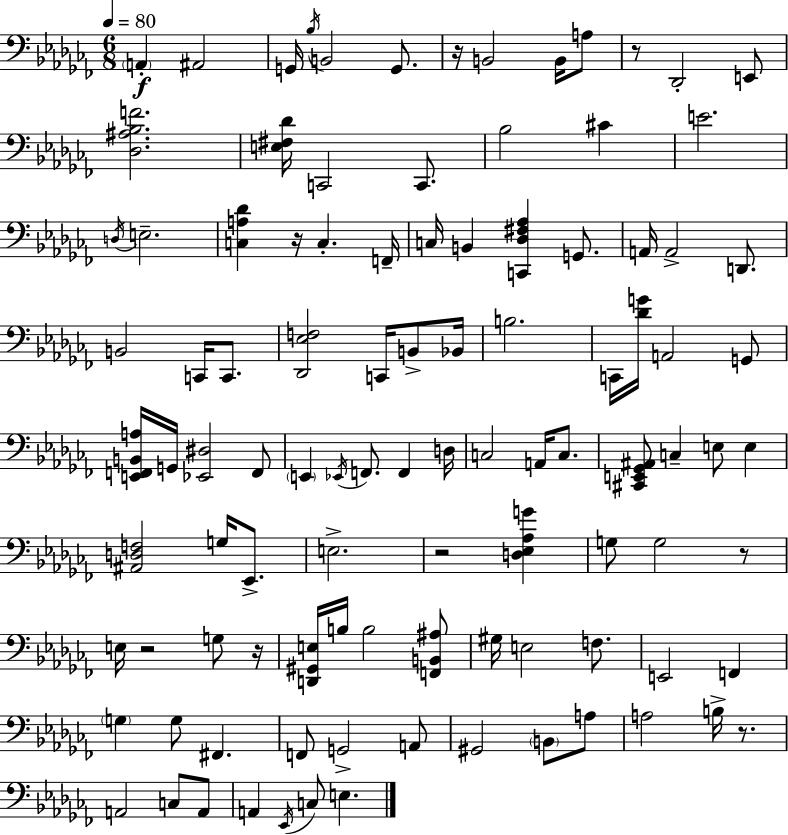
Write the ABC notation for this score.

X:1
T:
M:6/8
L:1/8
Q:1/4=80
K:Abm clef=bass
!f!.=A,,2 ^A,,4 | =G,,/2 {/B,/2} =B,,4 =G,,3/2 | z/2 =B,,4 =B,,/2 =A, | z .D,,4 =E,, |
[D,^A,B,=F]6 | [=E,^F,D]/2 =C,,4 =C,,3/2 | B,4 ^C2 | =E6 |
{/=D,/2} !tenuto!=E,6 | [=C,=A,D]2 z/2 .=C,3 !tenuto!=F,,/2 | =C,/2 =B,,2 [=C,,D,^F,A,]2 =G,,3/2 | =A,,/2 !accent!=A,,4 =D,,3/2 |
=B,,4 =C,,/2 =C,,3/2 | [D,,E,=F,]4 =C,,/2 !accent!=B,, _B,,/2 | =B,6 | =C,,/2 [D=G]/2 =A,,4 =G,, |
[=E,,=F,,=B,,=A,]/2 =G,,/2 [_E,,^D,]4 =F,, | =E,,2 {/_E,,/2} =F,,3/2 =F,,2 =D,/2 | =C,4 =A,,/2 =C,3/2 | [^C,,=E,,G,,^A,,] !tenuto!=C,2 =E, =E,2 |
[^A,,=D,=F,]4 =G,/2 !accent!E,,3/2 | !accent!=E,6 | z4 [=D,E,A,=G]2 | =G, =G,4 z |
=E,/2 z4 =G, z/2 | [=D,,^G,,=E,]/2 =B,/2 =B,4 [=F,,=B,,^A,] | ^G,/2 =E,4 =F,3/2 | =E,,4 =F,,2 |
=G,2 =G, ^F,,3 | =F,, !accent!=G,,4 =A,, | ^G,,4 =B,, =A, | =A,4 !accent!=B,/2 z3/2 |
=A,,4 =C, =A,, | =A,,2 {/E,,/2} =C, =E,3 |]